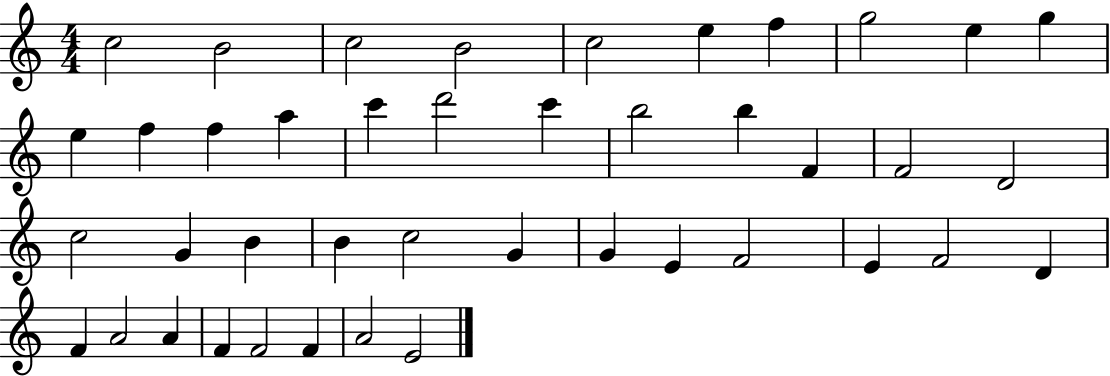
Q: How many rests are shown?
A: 0